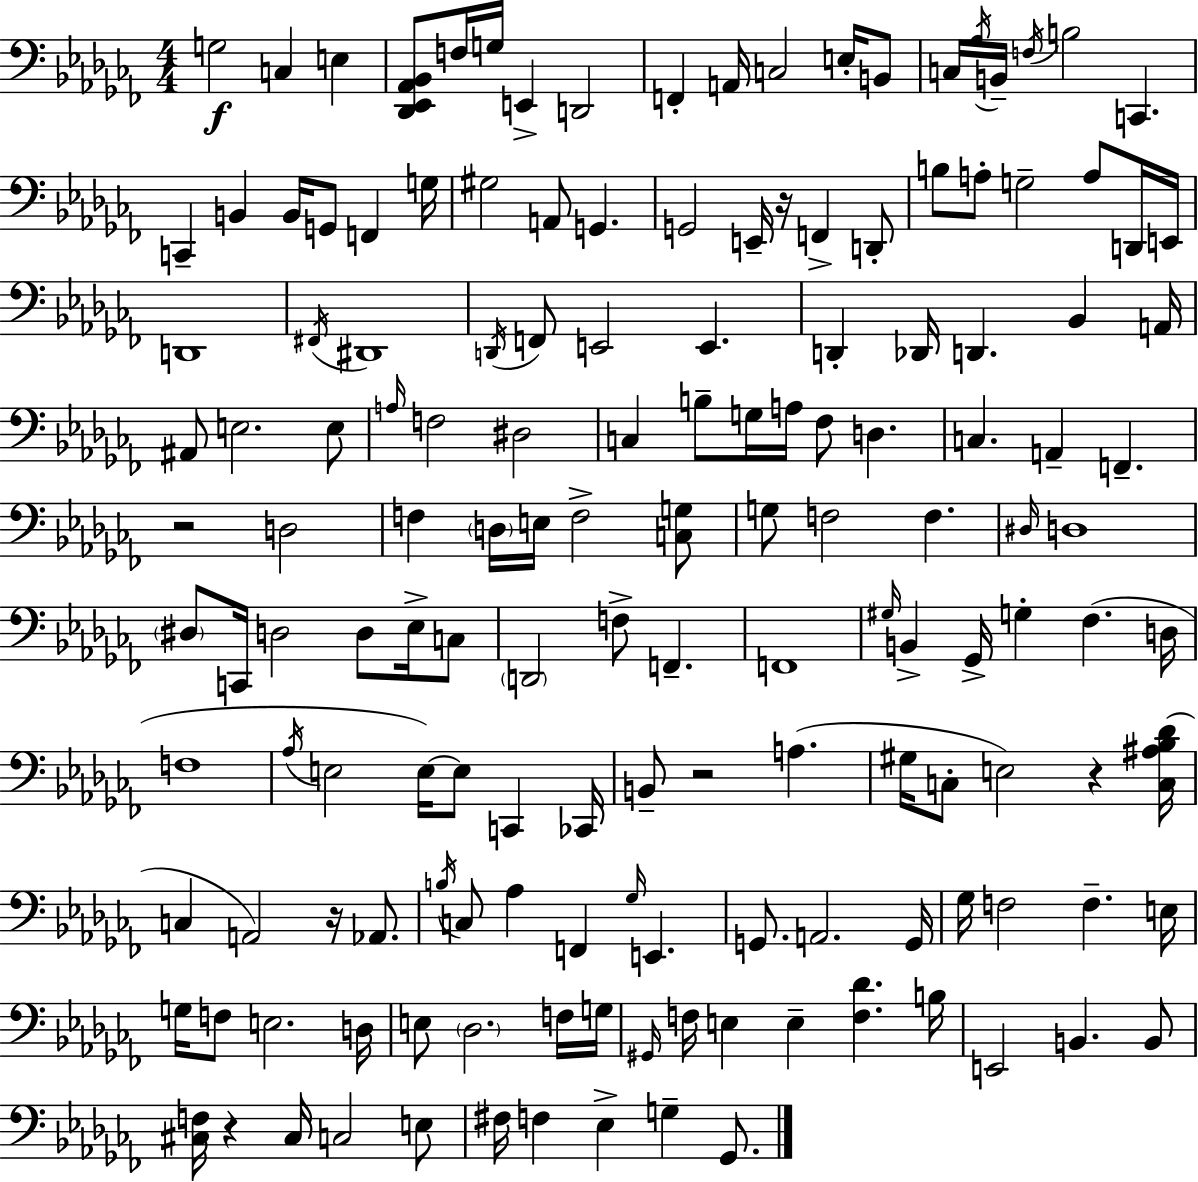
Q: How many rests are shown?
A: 6